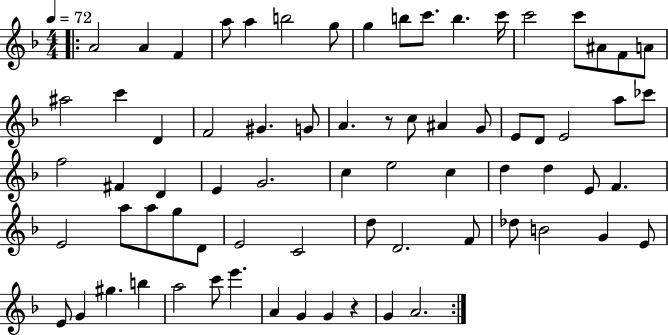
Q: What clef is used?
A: treble